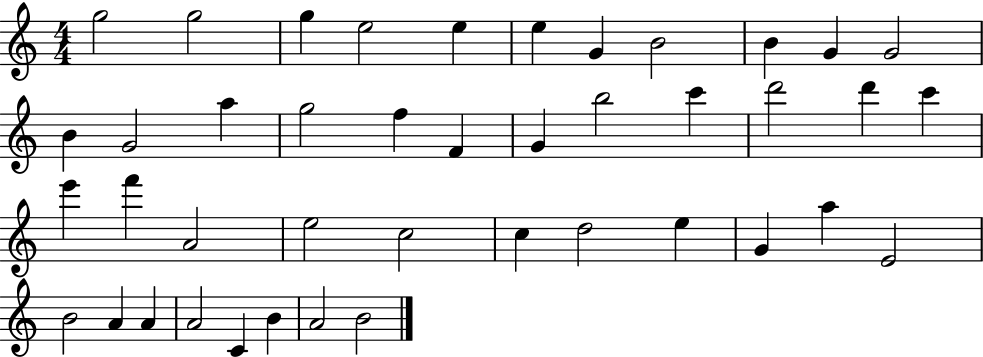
G5/h G5/h G5/q E5/h E5/q E5/q G4/q B4/h B4/q G4/q G4/h B4/q G4/h A5/q G5/h F5/q F4/q G4/q B5/h C6/q D6/h D6/q C6/q E6/q F6/q A4/h E5/h C5/h C5/q D5/h E5/q G4/q A5/q E4/h B4/h A4/q A4/q A4/h C4/q B4/q A4/h B4/h